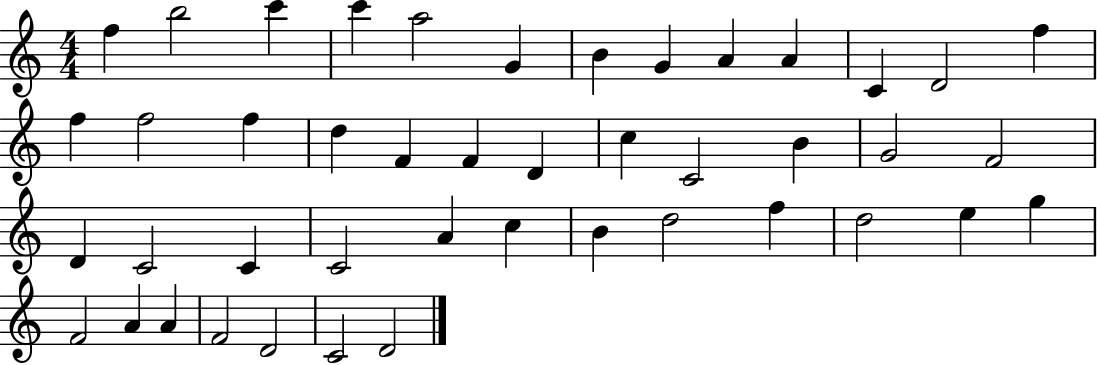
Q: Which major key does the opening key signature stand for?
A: C major